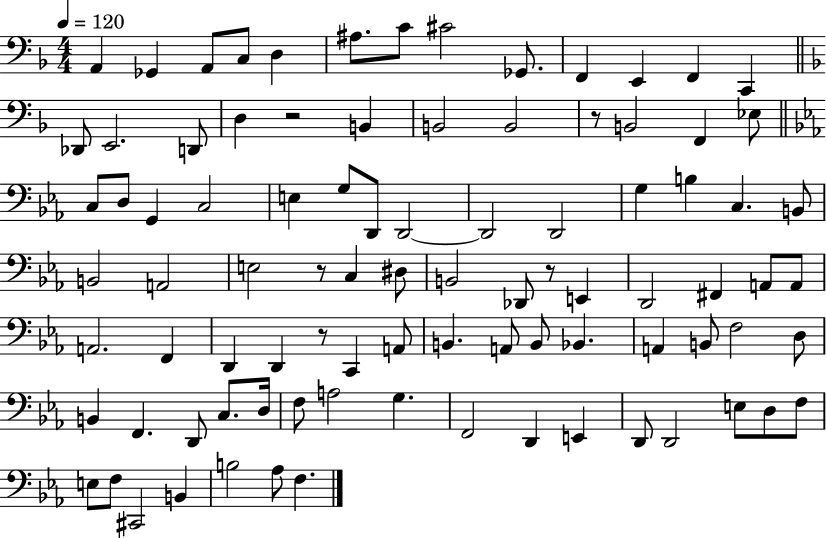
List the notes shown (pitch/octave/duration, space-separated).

A2/q Gb2/q A2/e C3/e D3/q A#3/e. C4/e C#4/h Gb2/e. F2/q E2/q F2/q C2/q Db2/e E2/h. D2/e D3/q R/h B2/q B2/h B2/h R/e B2/h F2/q Eb3/e C3/e D3/e G2/q C3/h E3/q G3/e D2/e D2/h D2/h D2/h G3/q B3/q C3/q. B2/e B2/h A2/h E3/h R/e C3/q D#3/e B2/h Db2/e R/e E2/q D2/h F#2/q A2/e A2/e A2/h. F2/q D2/q D2/q R/e C2/q A2/e B2/q. A2/e B2/e Bb2/q. A2/q B2/e F3/h D3/e B2/q F2/q. D2/e C3/e. D3/s F3/e A3/h G3/q. F2/h D2/q E2/q D2/e D2/h E3/e D3/e F3/e E3/e F3/e C#2/h B2/q B3/h Ab3/e F3/q.